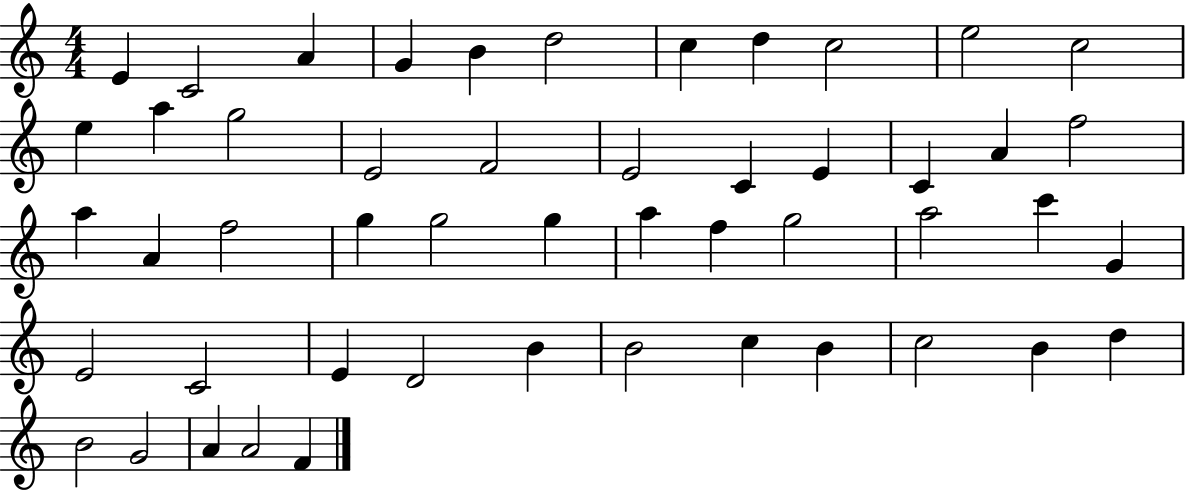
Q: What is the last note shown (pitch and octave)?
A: F4